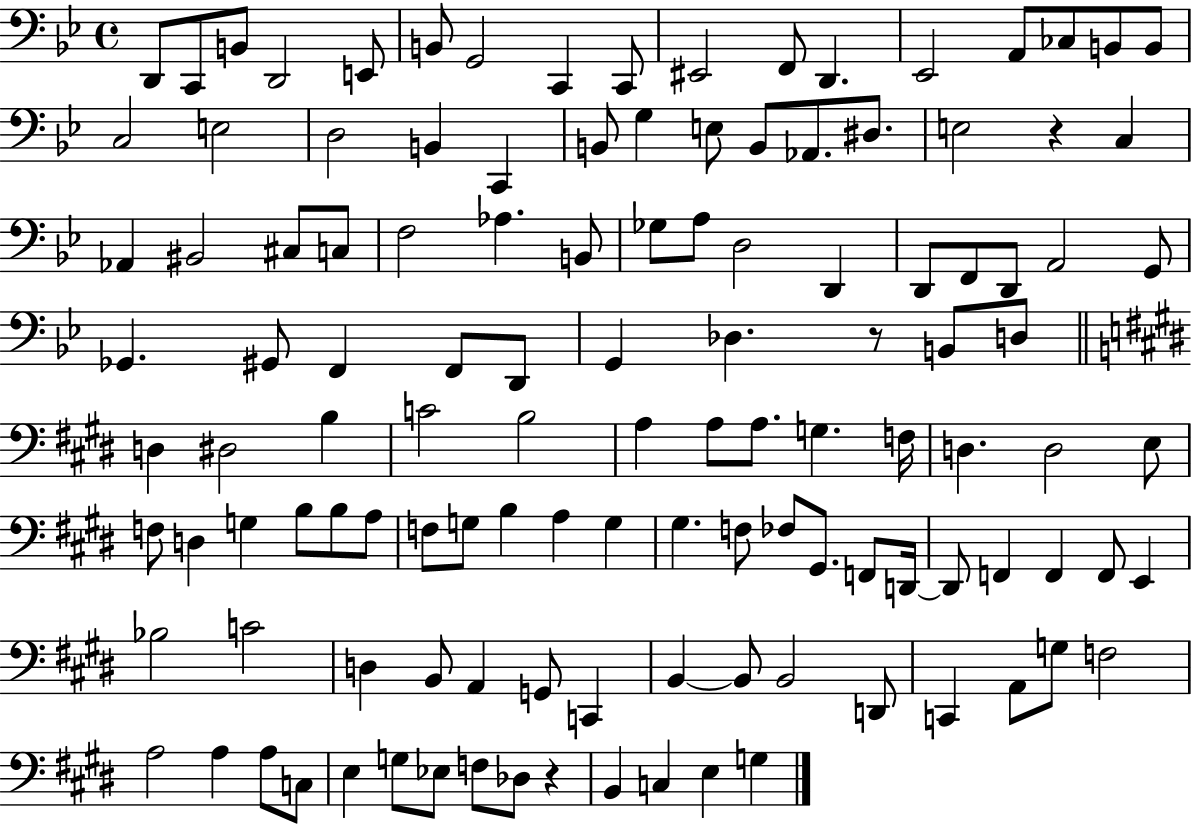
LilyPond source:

{
  \clef bass
  \time 4/4
  \defaultTimeSignature
  \key bes \major
  d,8 c,8 b,8 d,2 e,8 | b,8 g,2 c,4 c,8 | eis,2 f,8 d,4. | ees,2 a,8 ces8 b,8 b,8 | \break c2 e2 | d2 b,4 c,4 | b,8 g4 e8 b,8 aes,8. dis8. | e2 r4 c4 | \break aes,4 bis,2 cis8 c8 | f2 aes4. b,8 | ges8 a8 d2 d,4 | d,8 f,8 d,8 a,2 g,8 | \break ges,4. gis,8 f,4 f,8 d,8 | g,4 des4. r8 b,8 d8 | \bar "||" \break \key e \major d4 dis2 b4 | c'2 b2 | a4 a8 a8. g4. f16 | d4. d2 e8 | \break f8 d4 g4 b8 b8 a8 | f8 g8 b4 a4 g4 | gis4. f8 fes8 gis,8. f,8 d,16~ | d,8 f,4 f,4 f,8 e,4 | \break bes2 c'2 | d4 b,8 a,4 g,8 c,4 | b,4~ b,8 b,2 d,8 | c,4 a,8 g8 f2 | \break a2 a4 a8 c8 | e4 g8 ees8 f8 des8 r4 | b,4 c4 e4 g4 | \bar "|."
}